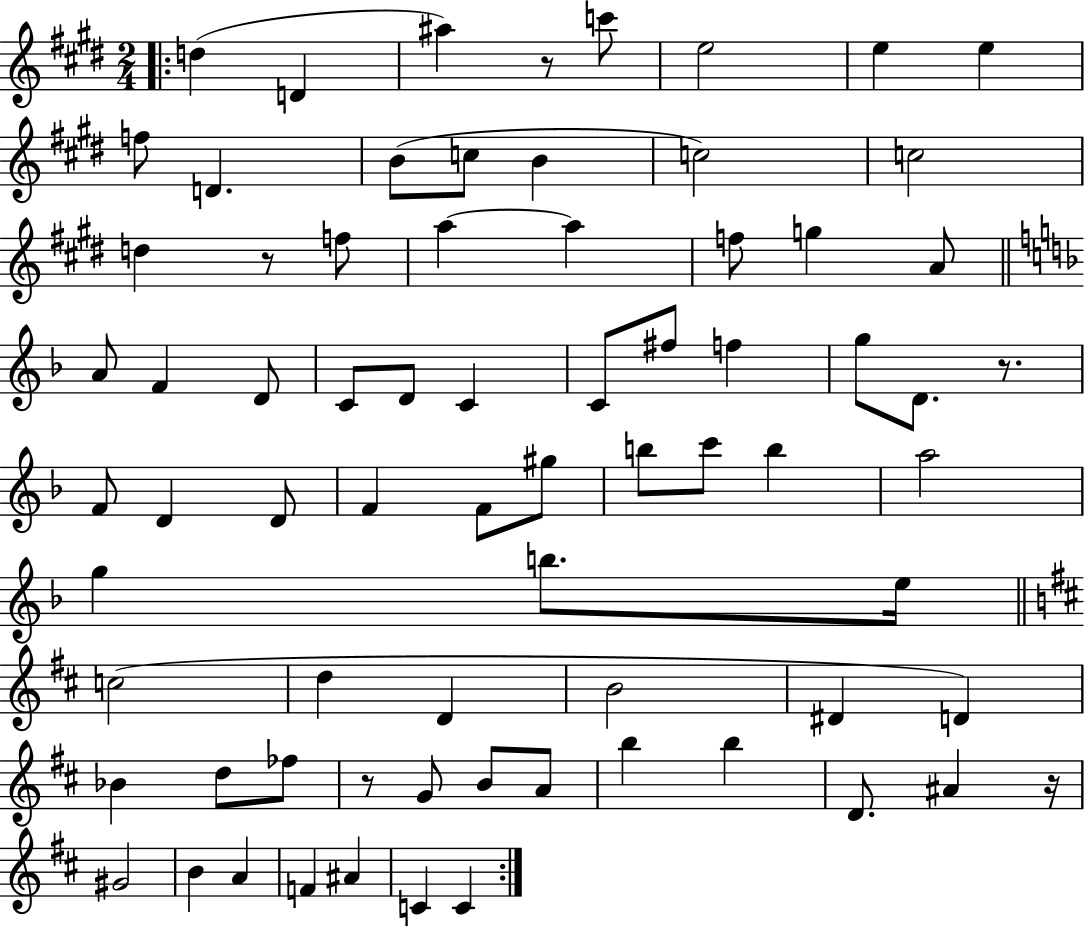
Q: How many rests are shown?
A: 5